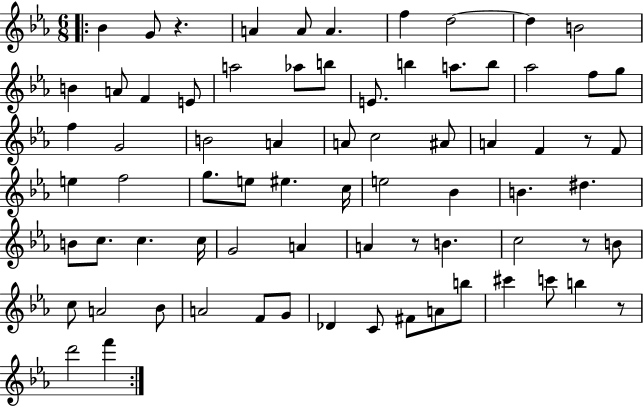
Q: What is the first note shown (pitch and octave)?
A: Bb4